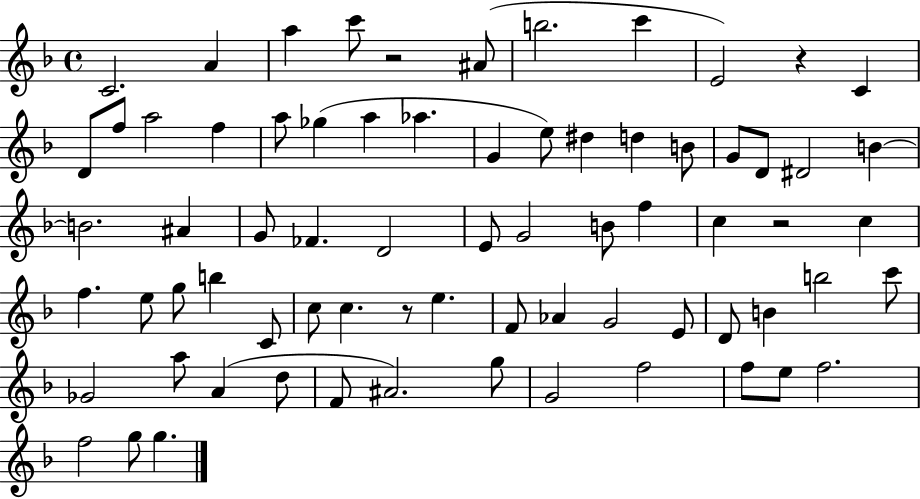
{
  \clef treble
  \time 4/4
  \defaultTimeSignature
  \key f \major
  c'2. a'4 | a''4 c'''8 r2 ais'8( | b''2. c'''4 | e'2) r4 c'4 | \break d'8 f''8 a''2 f''4 | a''8 ges''4( a''4 aes''4. | g'4 e''8) dis''4 d''4 b'8 | g'8 d'8 dis'2 b'4~ | \break b'2. ais'4 | g'8 fes'4. d'2 | e'8 g'2 b'8 f''4 | c''4 r2 c''4 | \break f''4. e''8 g''8 b''4 c'8 | c''8 c''4. r8 e''4. | f'8 aes'4 g'2 e'8 | d'8 b'4 b''2 c'''8 | \break ges'2 a''8 a'4( d''8 | f'8 ais'2.) g''8 | g'2 f''2 | f''8 e''8 f''2. | \break f''2 g''8 g''4. | \bar "|."
}